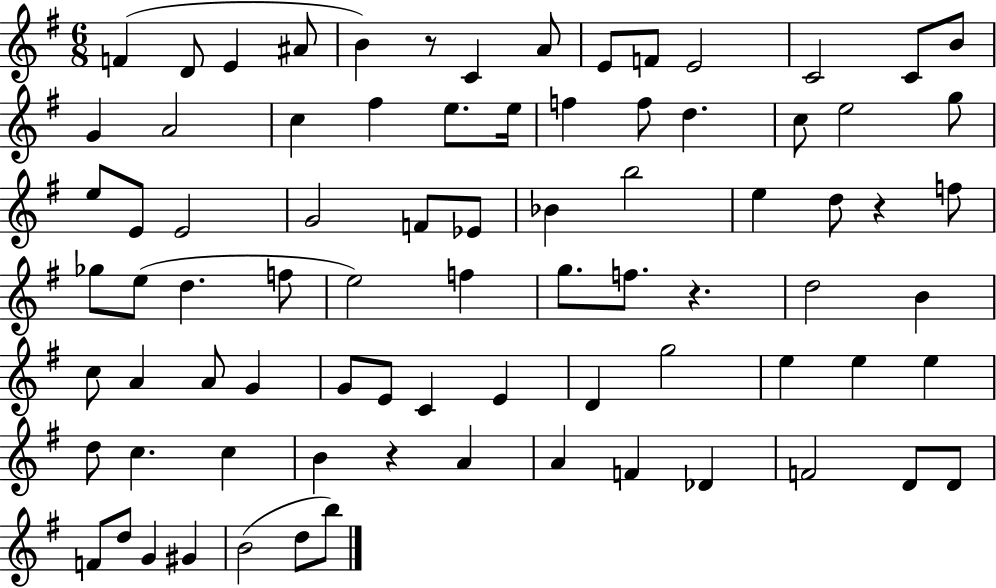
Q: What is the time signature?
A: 6/8